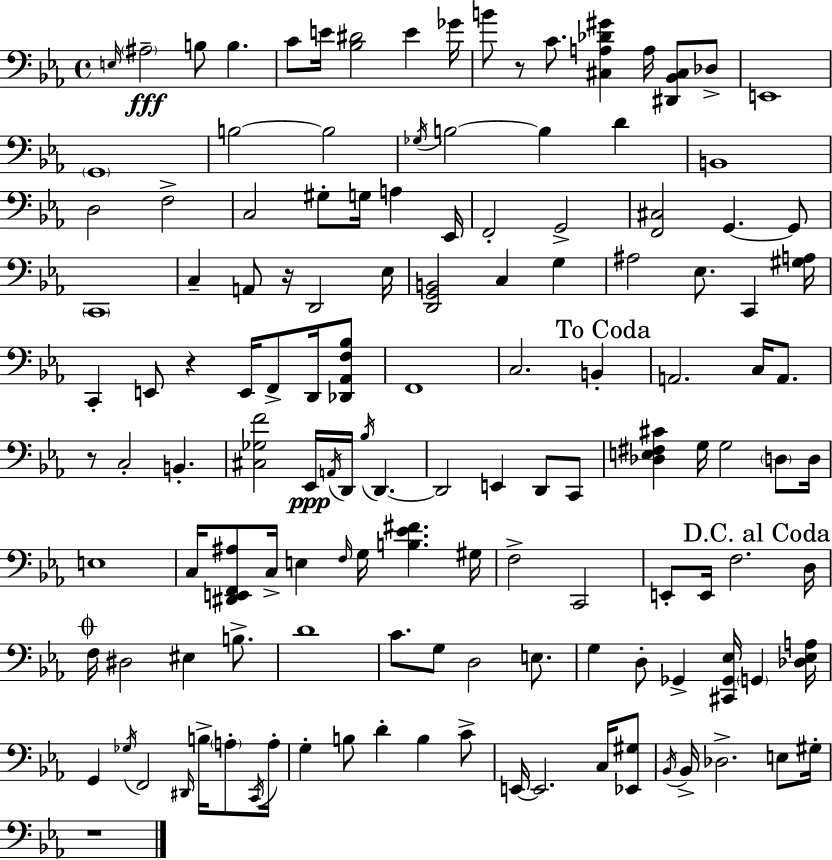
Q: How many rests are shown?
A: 5